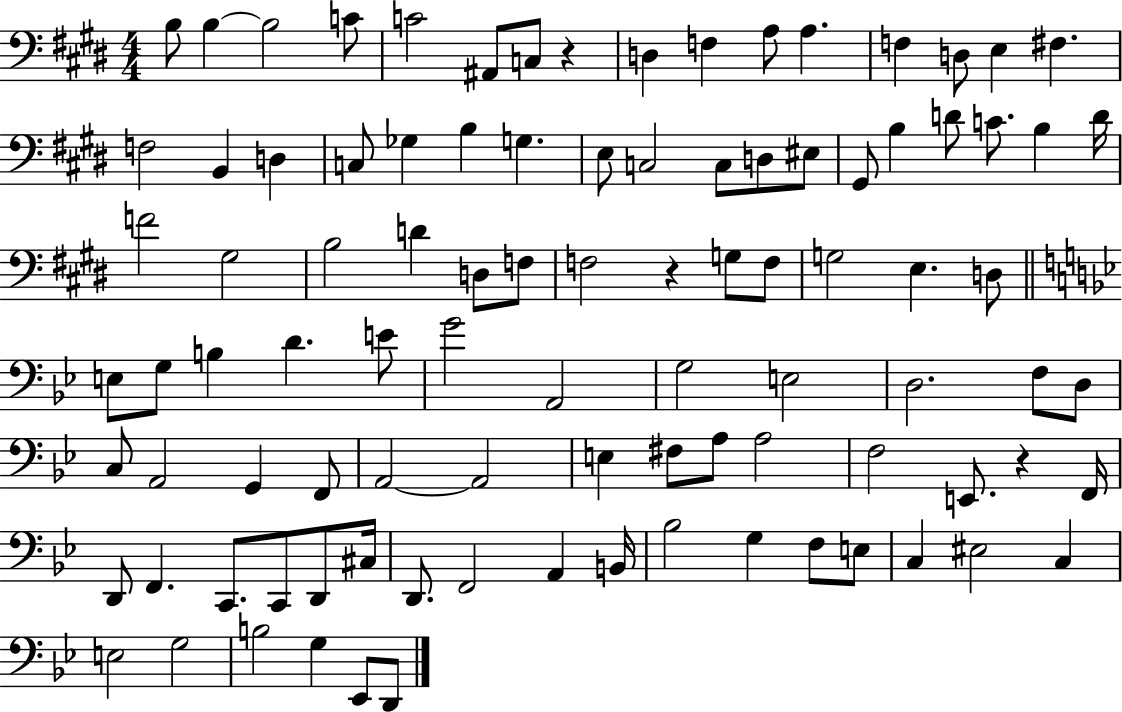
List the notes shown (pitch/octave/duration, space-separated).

B3/e B3/q B3/h C4/e C4/h A#2/e C3/e R/q D3/q F3/q A3/e A3/q. F3/q D3/e E3/q F#3/q. F3/h B2/q D3/q C3/e Gb3/q B3/q G3/q. E3/e C3/h C3/e D3/e E#3/e G#2/e B3/q D4/e C4/e. B3/q D4/s F4/h G#3/h B3/h D4/q D3/e F3/e F3/h R/q G3/e F3/e G3/h E3/q. D3/e E3/e G3/e B3/q D4/q. E4/e G4/h A2/h G3/h E3/h D3/h. F3/e D3/e C3/e A2/h G2/q F2/e A2/h A2/h E3/q F#3/e A3/e A3/h F3/h E2/e. R/q F2/s D2/e F2/q. C2/e. C2/e D2/e C#3/s D2/e. F2/h A2/q B2/s Bb3/h G3/q F3/e E3/e C3/q E#3/h C3/q E3/h G3/h B3/h G3/q Eb2/e D2/e